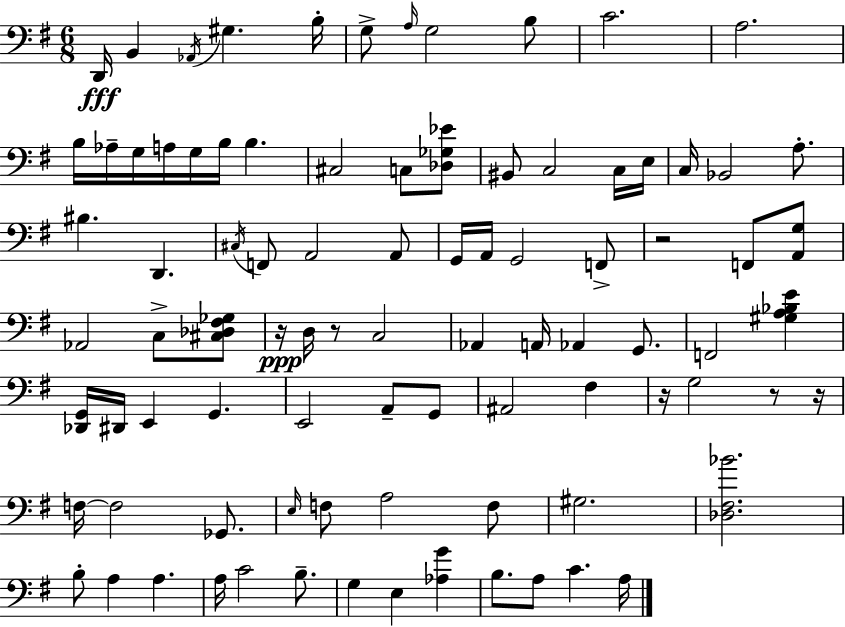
D2/s B2/q {Ab2/s} G#3/q. B3/s G3/e {A3/s} G3/h B3/e C4/h. A3/h. B3/s Ab3/s G3/s A3/s G3/s B3/s B3/q. C#3/h C3/e [Db3,Gb3,Eb4]/e B#2/e C3/h C3/s E3/s C3/s Bb2/h A3/e. B#3/q. D2/q. {C#3/s} F2/e A2/h A2/e G2/s A2/s G2/h F2/e R/h F2/e [A2,G3]/e Ab2/h C3/e [C#3,Db3,F#3,Gb3]/e R/s D3/s R/e C3/h Ab2/q A2/s Ab2/q G2/e. F2/h [G#3,A3,Bb3,E4]/q [Db2,G2]/s D#2/s E2/q G2/q. E2/h A2/e G2/e A#2/h F#3/q R/s G3/h R/e R/s F3/s F3/h Gb2/e. {E3/s} F3/e A3/h F3/e G#3/h. [Db3,F#3,Bb4]/h. B3/e A3/q A3/q. A3/s C4/h B3/e. G3/q E3/q [Ab3,G4]/q B3/e. A3/e C4/q. A3/s